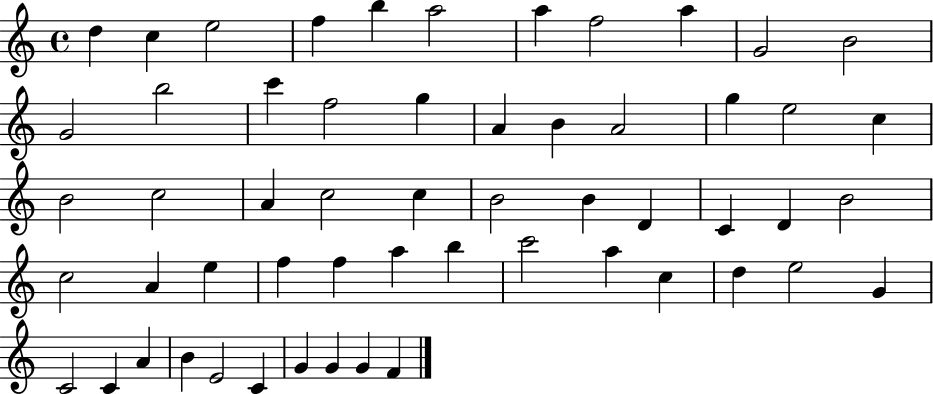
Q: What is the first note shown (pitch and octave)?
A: D5